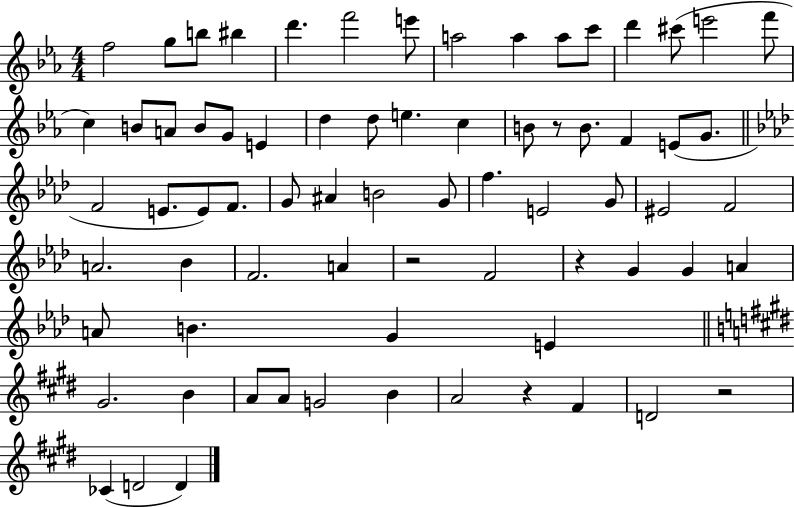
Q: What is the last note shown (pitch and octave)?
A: D4